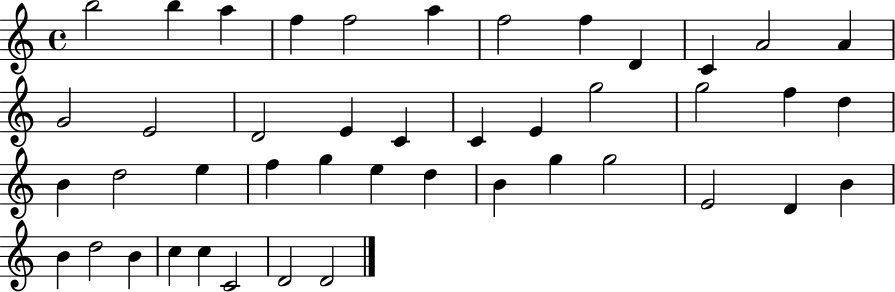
X:1
T:
M:C
L:1/8
K:C
b4 b2 a2 | f2 f4 a2 | f4 f2 D2 | C2 A4 A2 |
G4 E4 | D4 E2 C2 | C2 E2 g4 | g4 f2 d2 |
B2 d4 e2 | f2 g2 e2 d2 | B2 g2 g4 | E4 D2 B2 |
B2 d4 B2 | c2 c2 C4 | D4 D4 |]